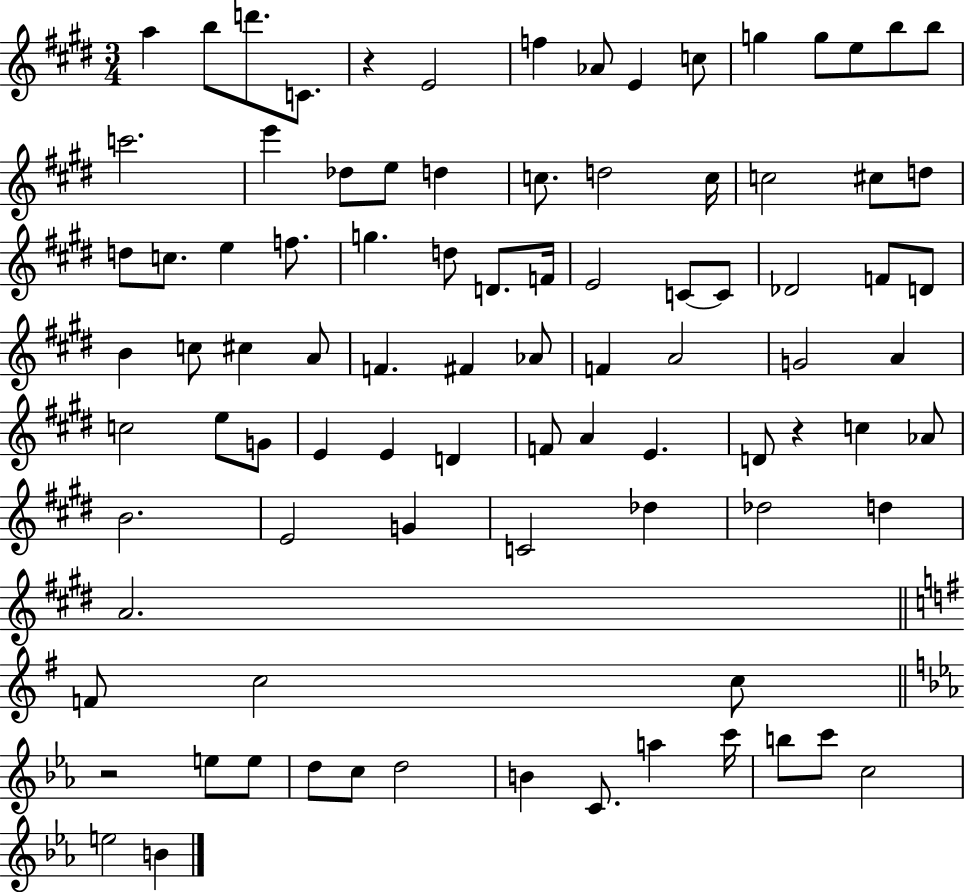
{
  \clef treble
  \numericTimeSignature
  \time 3/4
  \key e \major
  a''4 b''8 d'''8. c'8. | r4 e'2 | f''4 aes'8 e'4 c''8 | g''4 g''8 e''8 b''8 b''8 | \break c'''2. | e'''4 des''8 e''8 d''4 | c''8. d''2 c''16 | c''2 cis''8 d''8 | \break d''8 c''8. e''4 f''8. | g''4. d''8 d'8. f'16 | e'2 c'8~ c'8 | des'2 f'8 d'8 | \break b'4 c''8 cis''4 a'8 | f'4. fis'4 aes'8 | f'4 a'2 | g'2 a'4 | \break c''2 e''8 g'8 | e'4 e'4 d'4 | f'8 a'4 e'4. | d'8 r4 c''4 aes'8 | \break b'2. | e'2 g'4 | c'2 des''4 | des''2 d''4 | \break a'2. | \bar "||" \break \key g \major f'8 c''2 c''8 | \bar "||" \break \key ees \major r2 e''8 e''8 | d''8 c''8 d''2 | b'4 c'8. a''4 c'''16 | b''8 c'''8 c''2 | \break e''2 b'4 | \bar "|."
}